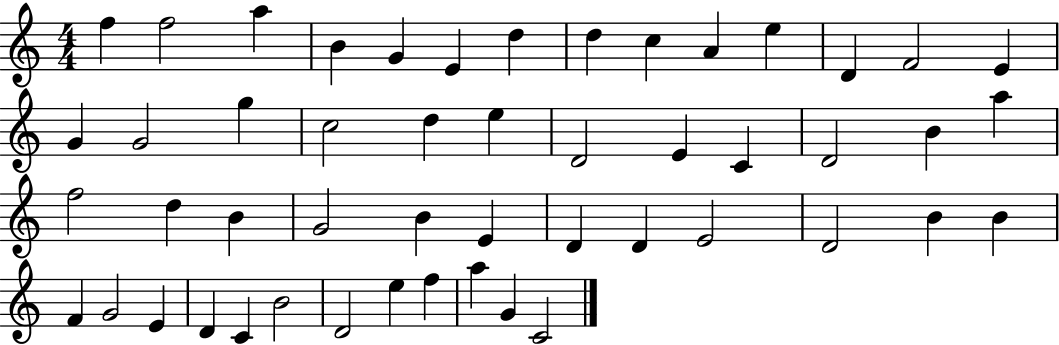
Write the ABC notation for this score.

X:1
T:
M:4/4
L:1/8
K:C
f2 f4 a2 | B2 G2 E2 d2 | d2 c2 A2 e2 | D2 F4 E2 |
G2 G4 g2 | c4 d2 e2 | D4 E2 C2 | D4 B2 a2 |
f4 d2 B2 | G4 B2 E2 | D2 D2 E4 | D4 B2 B2 |
F2 G4 E2 | D2 C2 B4 | D4 e2 f2 | a2 G2 C4 |]